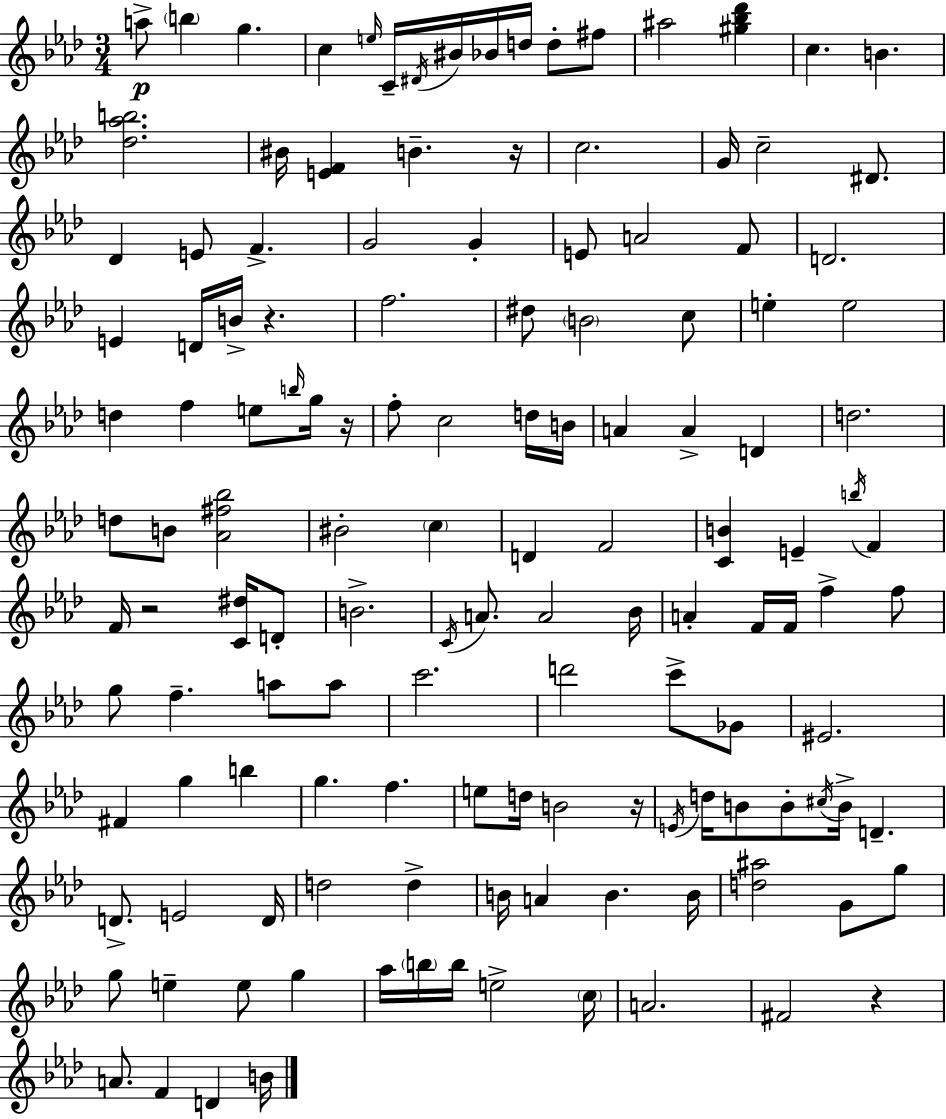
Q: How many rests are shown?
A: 6